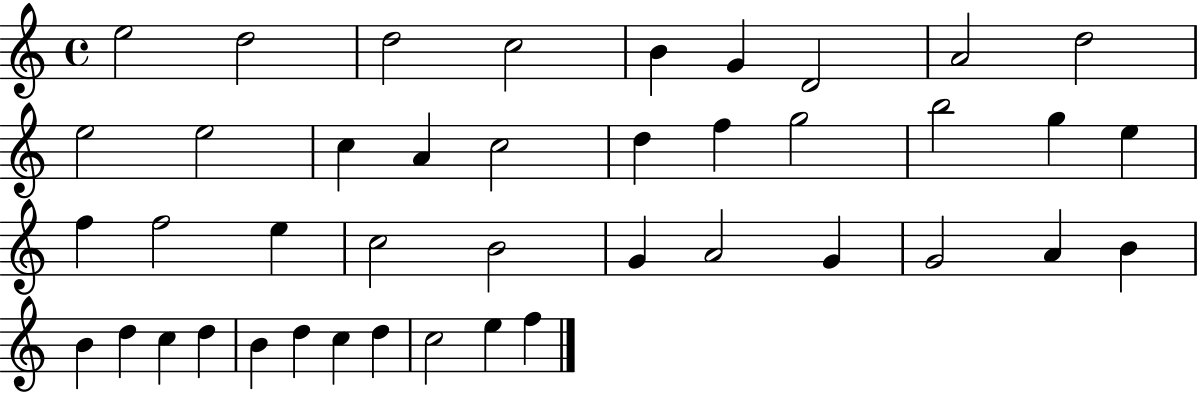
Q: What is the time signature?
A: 4/4